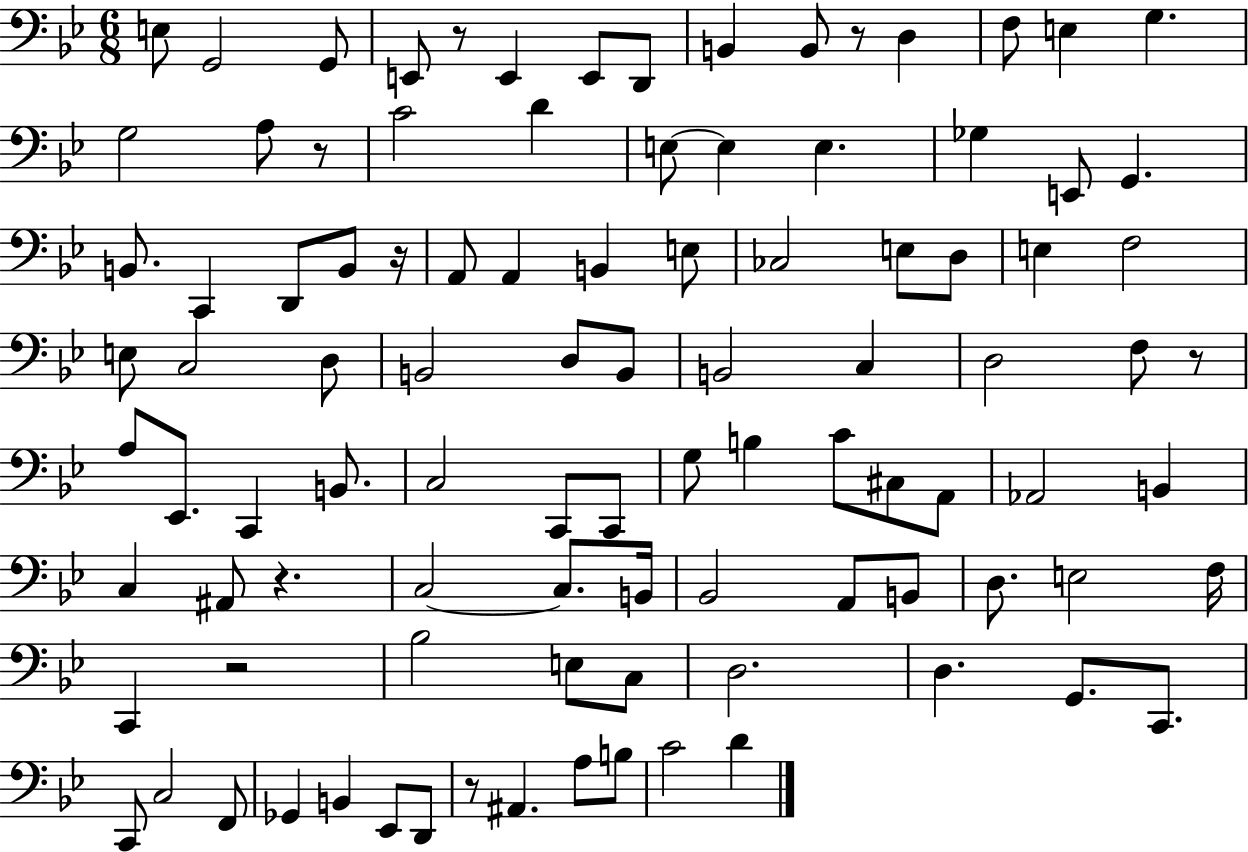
E3/e G2/h G2/e E2/e R/e E2/q E2/e D2/e B2/q B2/e R/e D3/q F3/e E3/q G3/q. G3/h A3/e R/e C4/h D4/q E3/e E3/q E3/q. Gb3/q E2/e G2/q. B2/e. C2/q D2/e B2/e R/s A2/e A2/q B2/q E3/e Cb3/h E3/e D3/e E3/q F3/h E3/e C3/h D3/e B2/h D3/e B2/e B2/h C3/q D3/h F3/e R/e A3/e Eb2/e. C2/q B2/e. C3/h C2/e C2/e G3/e B3/q C4/e C#3/e A2/e Ab2/h B2/q C3/q A#2/e R/q. C3/h C3/e. B2/s Bb2/h A2/e B2/e D3/e. E3/h F3/s C2/q R/h Bb3/h E3/e C3/e D3/h. D3/q. G2/e. C2/e. C2/e C3/h F2/e Gb2/q B2/q Eb2/e D2/e R/e A#2/q. A3/e B3/e C4/h D4/q